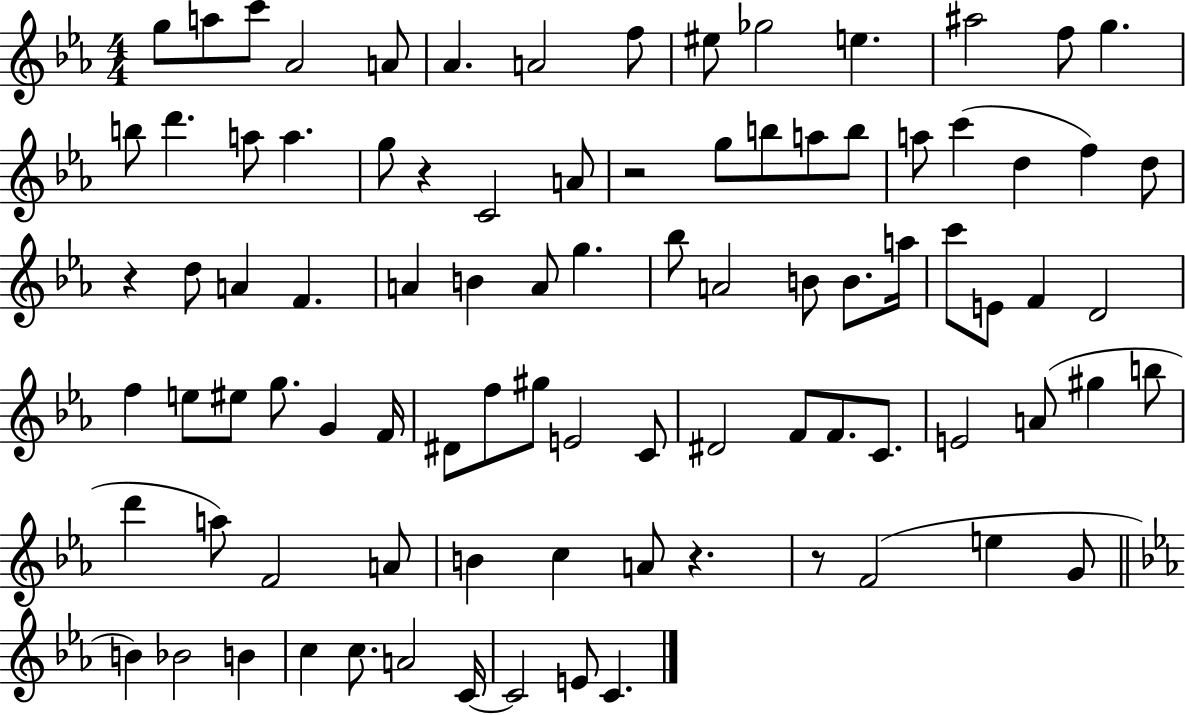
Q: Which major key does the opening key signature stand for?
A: Eb major